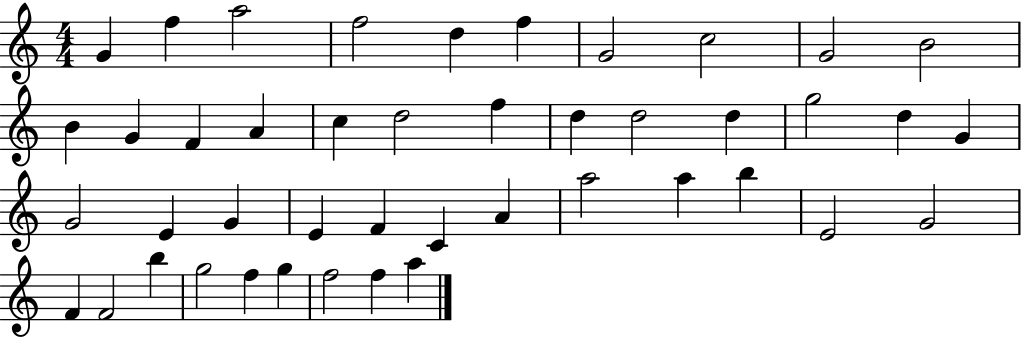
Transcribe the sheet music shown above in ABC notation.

X:1
T:
M:4/4
L:1/8
K:C
G2 f2 a4 | f4 d2 f2 | G4 c4 | G4 B4 |
B2 G2 F2 A2 | c2 d4 f2 | d2 d4 d2 | g4 d2 G2 |
G4 E2 G2 | E2 F2 C2 A2 | a4 a2 b2 | E4 G4 |
F2 F4 b2 | g4 f2 g2 | f4 f2 a2 |]